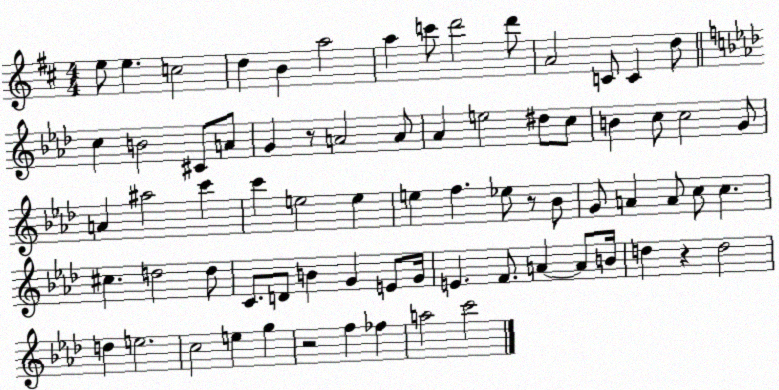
X:1
T:
M:4/4
L:1/8
K:D
e e3 =c4 | d2 B2 a4 | a2 =c' d'4 d' | A4 =C =C2 d ||
K:Ab
c2 =B4 ^C =A | G2 z =A4 =A | A2 =e4 ^d c | =B2 c c4 G |
=A2 ^a4 c'2 | c'2 =e4 =e2 | =e2 f3 _e z B | G =A2 =A c c3 |
^c3 =d4 =d | C3/2 =D =B2 G2 =E G/2 | =E3 F3/2 =A2- =A =B/2 | =d2 z2 =d4 |
=d2 =e6 | c4 =e2 g2 | z4 f2 _f2 | =a4 c'4 |]